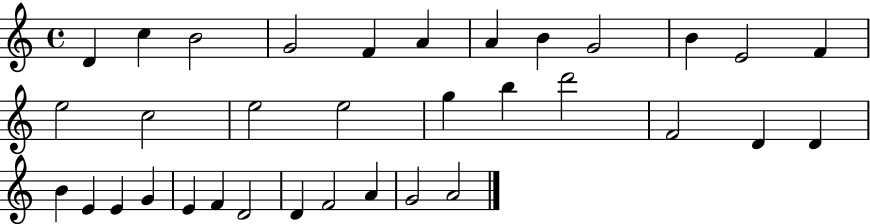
{
  \clef treble
  \time 4/4
  \defaultTimeSignature
  \key c \major
  d'4 c''4 b'2 | g'2 f'4 a'4 | a'4 b'4 g'2 | b'4 e'2 f'4 | \break e''2 c''2 | e''2 e''2 | g''4 b''4 d'''2 | f'2 d'4 d'4 | \break b'4 e'4 e'4 g'4 | e'4 f'4 d'2 | d'4 f'2 a'4 | g'2 a'2 | \break \bar "|."
}